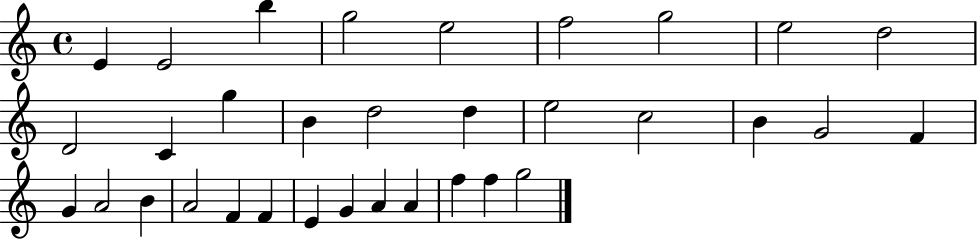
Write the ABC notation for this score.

X:1
T:
M:C
L:1/8
K:C
E2 E4 b2 | g4 e4 | f4 g4 | e4 d4 |
D4 C2 g2 | B2 d4 d2 | e4 c4 | B2 G4 F2 |
G2 A4 B2 | A4 F2 F2 | E2 G2 A2 A2 | f2 f2 g4 |]